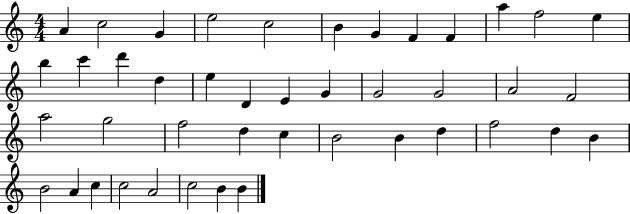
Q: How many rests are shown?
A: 0